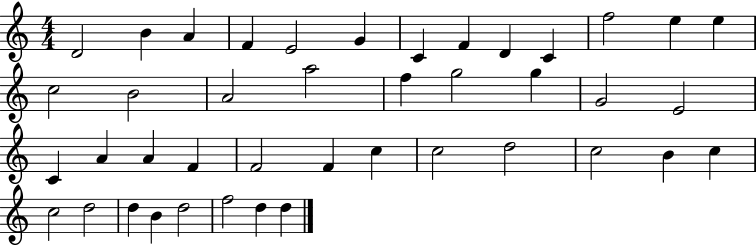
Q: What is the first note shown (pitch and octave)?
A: D4